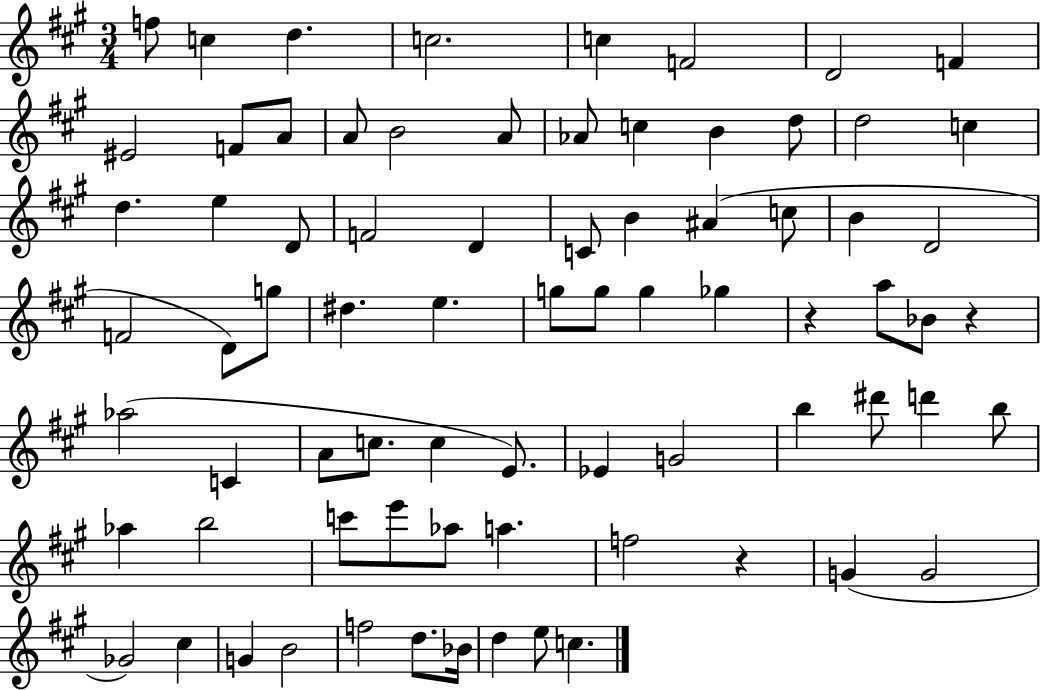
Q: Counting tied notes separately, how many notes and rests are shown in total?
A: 76